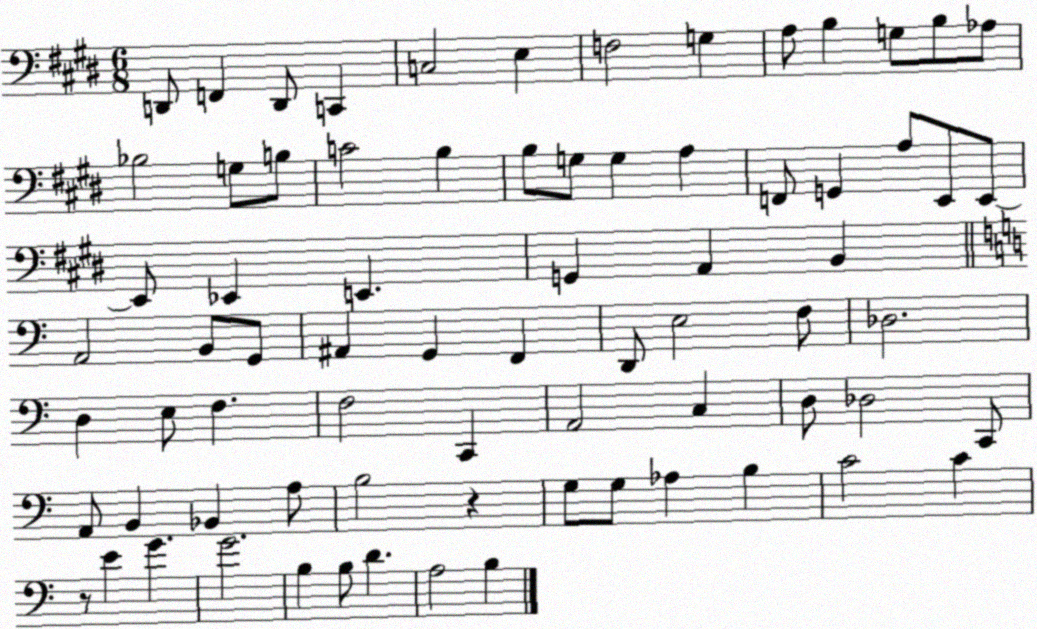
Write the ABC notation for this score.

X:1
T:
M:6/8
L:1/8
K:E clef=bass
=D,, =F,,2 =D,, =C,,2 | =C,4 E,2 | =F,4 =G,2 | A, B,2 =G, B, _A, |
_B,4 =G, =B, | =C4 B,2 | B, =G, =G,2 A,2 | =F,, =G,,2 A, E,, E,,- |
E,, _E,,2 =E,,3 | =G,,2 A,,2 B,,2 ||
K:Am clef=bass
A,,4 B,, G,, | ^A,,2 G,,2 F,,2 | D,, E,4 F, | _D,6 |
D,2 E, F,3 | F,4 C,,2 | A,,4 C,2 | D, _D,4 C,, |
A,, B,,2 _B,,2 A, | B,4 z2 | G, G, _A,2 B,2 | C4 C2 |
z E2 G3 | G6 | B,2 B, D3 | A,4 B,2 |]